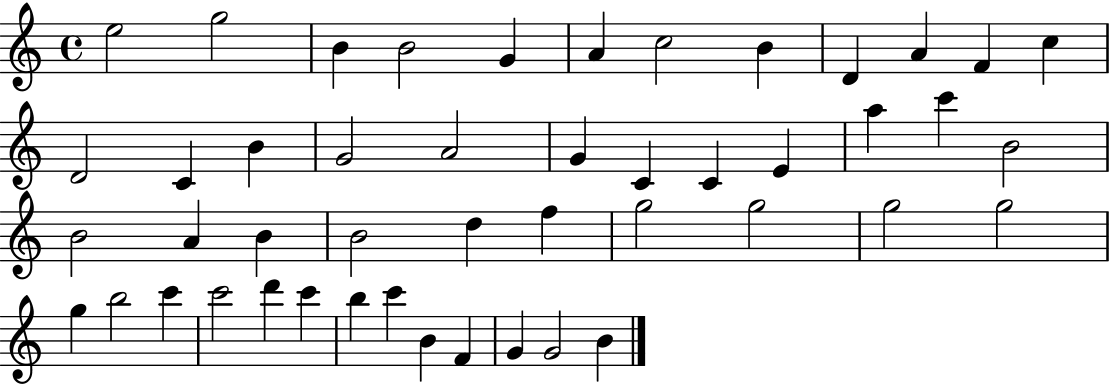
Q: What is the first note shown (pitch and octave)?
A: E5